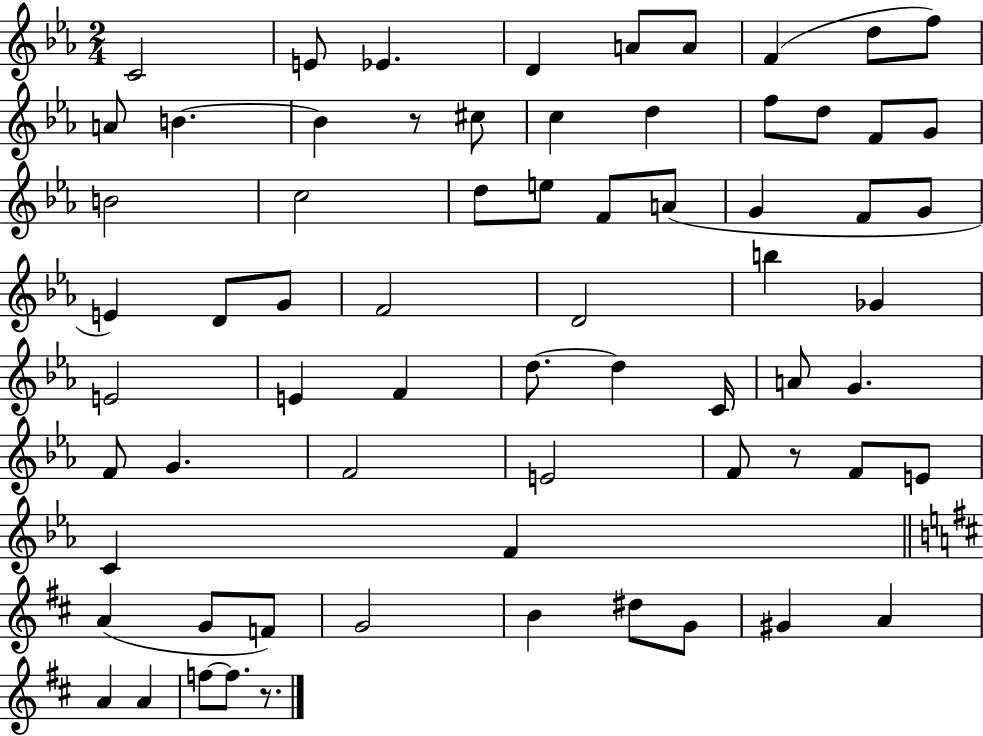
X:1
T:
M:2/4
L:1/8
K:Eb
C4 | =E _E3 | D2 =A =A | (F2 d f) |
=A =B3- | =B2 z ^c | c2 d2 | f d F G |
=B4 | c4 | d =e F (=A | G2 F G |
=E2) D G | F4 | D4 | =b2 _G2 |
=E4 | =E2 F2 | d3/2- d2 C/2 | =A G3 |
F G3 | F4 | =E4 | F z F =E |
C2 F2 ||
K:D
(A2 G =F) | G4 | B2 ^d G | ^G2 A2 |
A2 A2 | =f- =f3/2 z3/2 |]